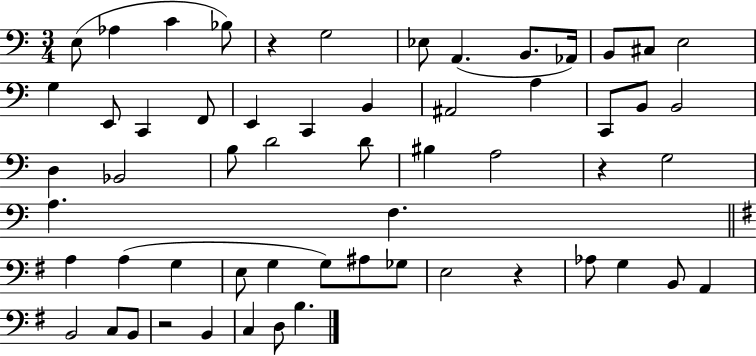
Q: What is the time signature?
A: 3/4